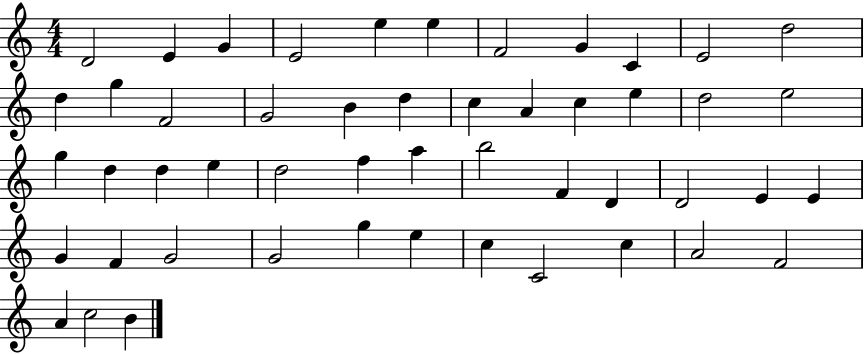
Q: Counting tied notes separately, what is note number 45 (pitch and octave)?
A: C5